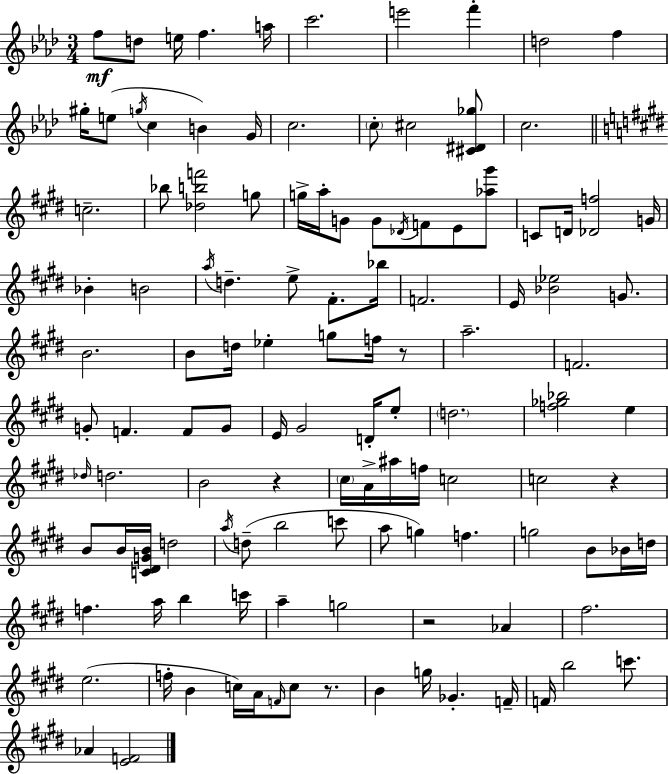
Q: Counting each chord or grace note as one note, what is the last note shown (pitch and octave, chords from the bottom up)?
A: [E4,F4]